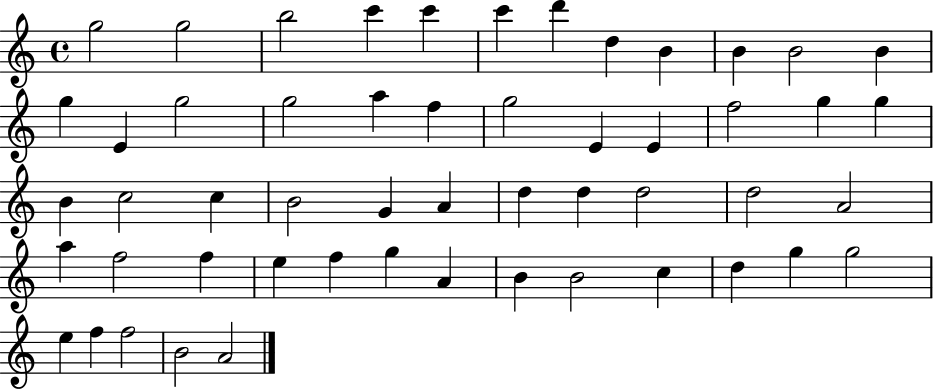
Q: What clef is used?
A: treble